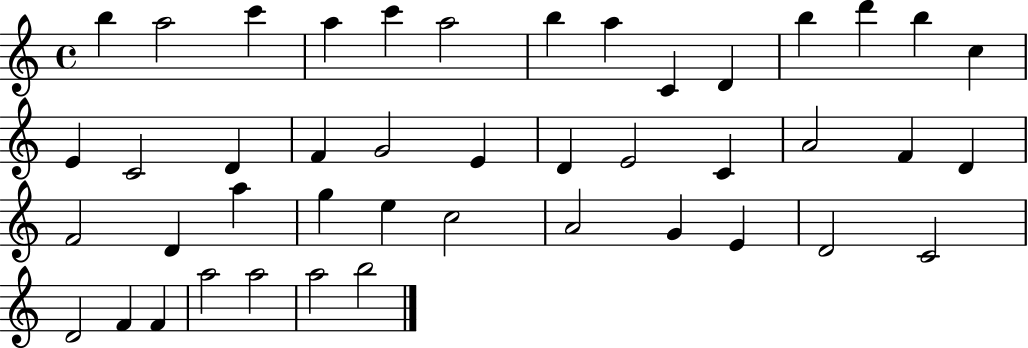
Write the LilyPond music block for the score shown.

{
  \clef treble
  \time 4/4
  \defaultTimeSignature
  \key c \major
  b''4 a''2 c'''4 | a''4 c'''4 a''2 | b''4 a''4 c'4 d'4 | b''4 d'''4 b''4 c''4 | \break e'4 c'2 d'4 | f'4 g'2 e'4 | d'4 e'2 c'4 | a'2 f'4 d'4 | \break f'2 d'4 a''4 | g''4 e''4 c''2 | a'2 g'4 e'4 | d'2 c'2 | \break d'2 f'4 f'4 | a''2 a''2 | a''2 b''2 | \bar "|."
}